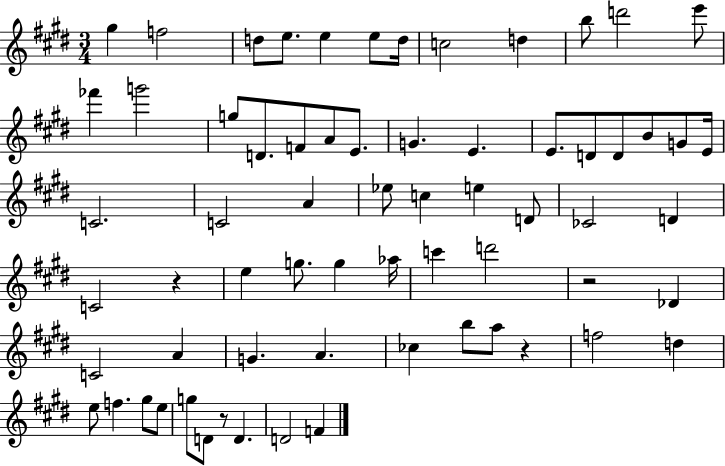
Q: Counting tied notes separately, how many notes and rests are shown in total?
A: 66